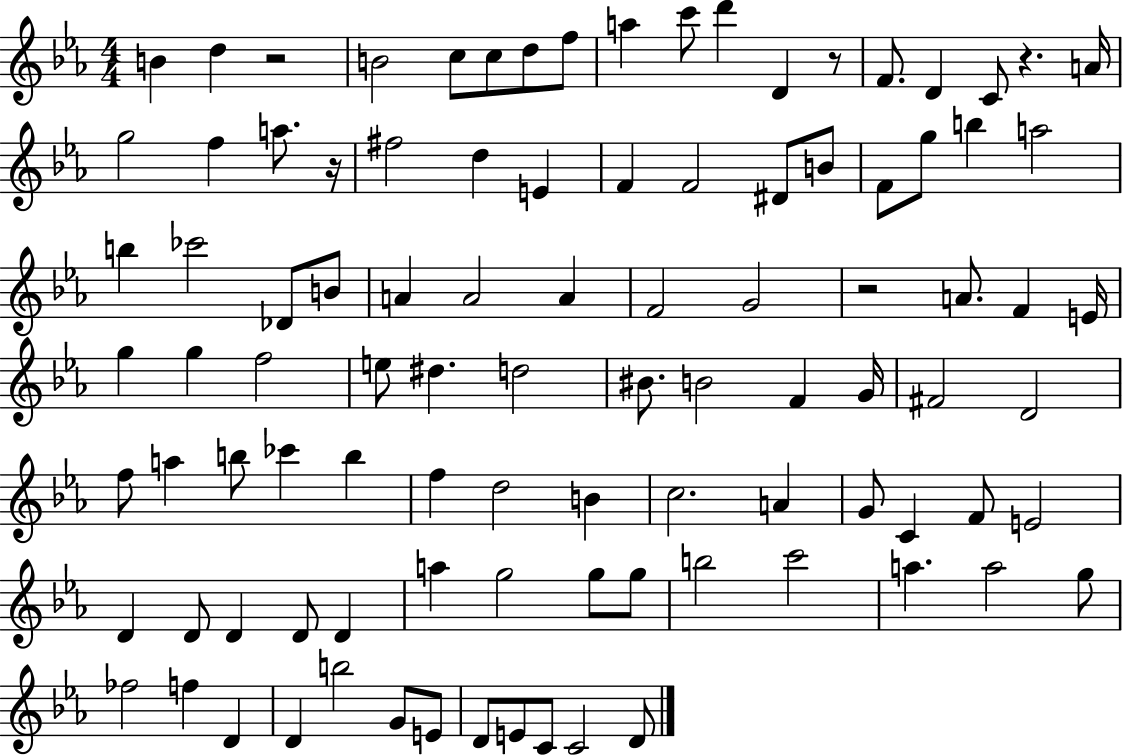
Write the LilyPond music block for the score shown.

{
  \clef treble
  \numericTimeSignature
  \time 4/4
  \key ees \major
  b'4 d''4 r2 | b'2 c''8 c''8 d''8 f''8 | a''4 c'''8 d'''4 d'4 r8 | f'8. d'4 c'8 r4. a'16 | \break g''2 f''4 a''8. r16 | fis''2 d''4 e'4 | f'4 f'2 dis'8 b'8 | f'8 g''8 b''4 a''2 | \break b''4 ces'''2 des'8 b'8 | a'4 a'2 a'4 | f'2 g'2 | r2 a'8. f'4 e'16 | \break g''4 g''4 f''2 | e''8 dis''4. d''2 | bis'8. b'2 f'4 g'16 | fis'2 d'2 | \break f''8 a''4 b''8 ces'''4 b''4 | f''4 d''2 b'4 | c''2. a'4 | g'8 c'4 f'8 e'2 | \break d'4 d'8 d'4 d'8 d'4 | a''4 g''2 g''8 g''8 | b''2 c'''2 | a''4. a''2 g''8 | \break fes''2 f''4 d'4 | d'4 b''2 g'8 e'8 | d'8 e'8 c'8 c'2 d'8 | \bar "|."
}